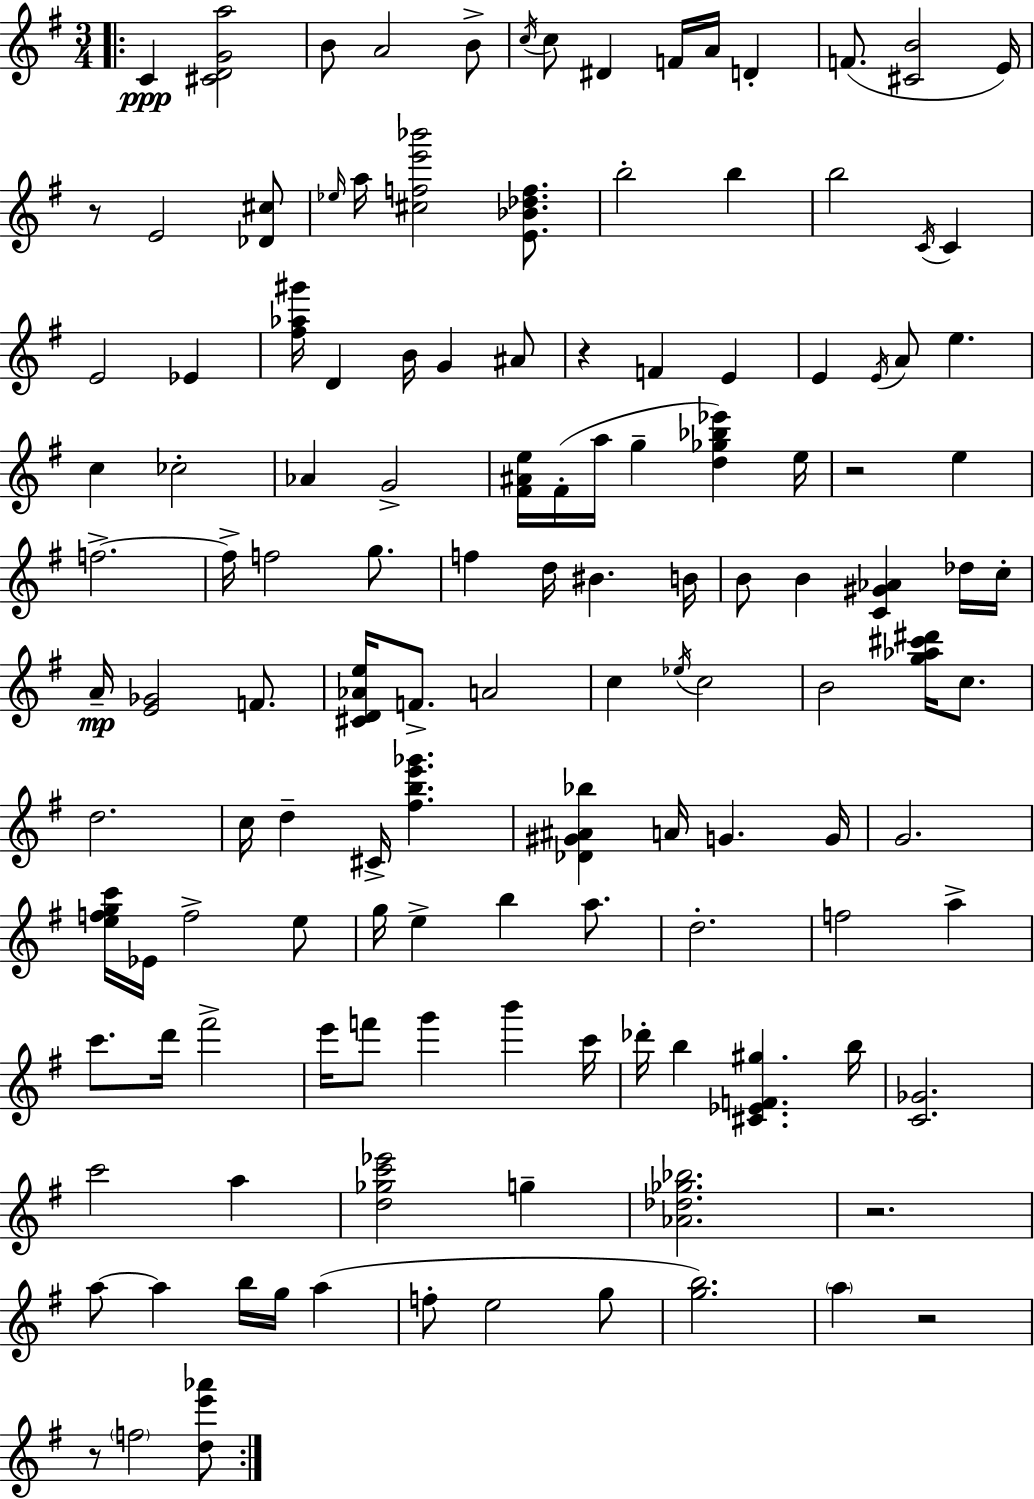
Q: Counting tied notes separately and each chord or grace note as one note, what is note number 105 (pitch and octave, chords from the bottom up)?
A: B5